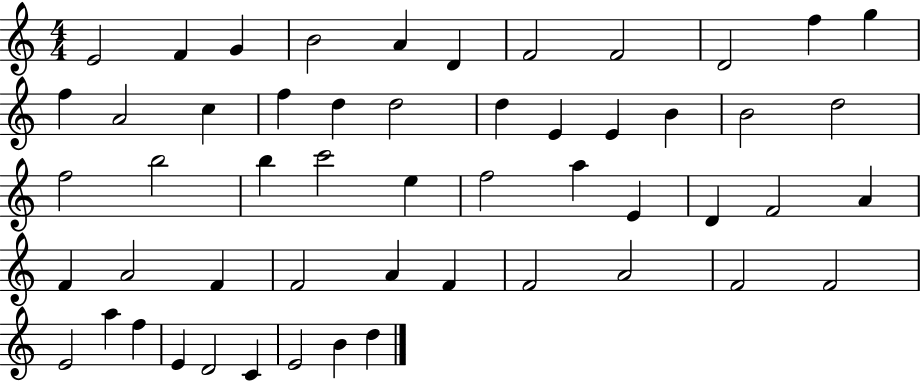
X:1
T:
M:4/4
L:1/8
K:C
E4 F2 G2 | B4 A2 D2 | F4 F4 | D4 f2 g2 |
f2 A4 c2 | f2 d2 d4 | d2 E2 E2 B2 | B4 d4 |
f4 b4 | b2 c'4 e2 | f4 a2 E2 | D2 F4 A2 |
F2 A4 F2 | F4 A2 F2 | F4 A4 | F4 F4 |
E4 a2 f2 | E2 D4 C2 | E4 B2 d2 |]